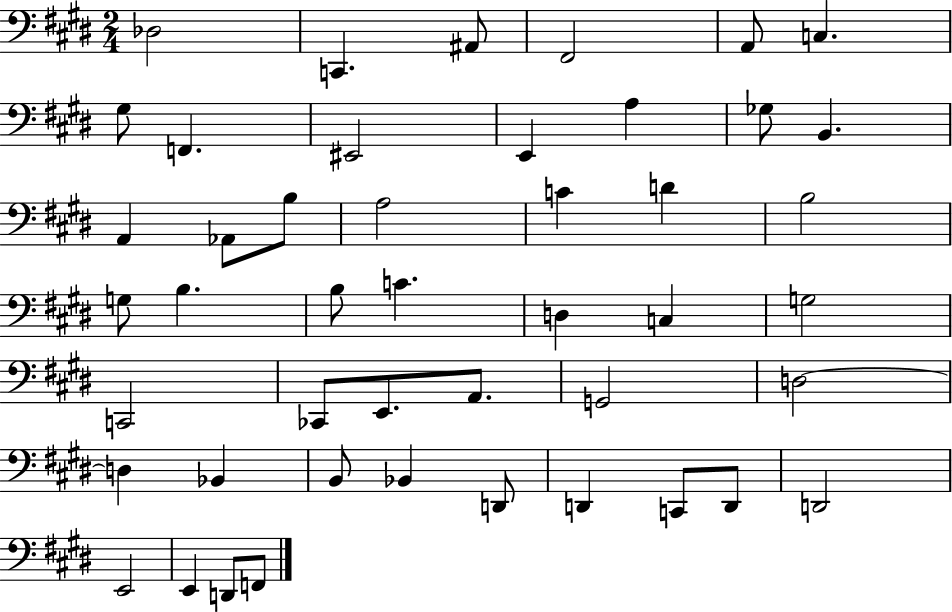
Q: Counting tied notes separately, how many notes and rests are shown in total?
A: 46